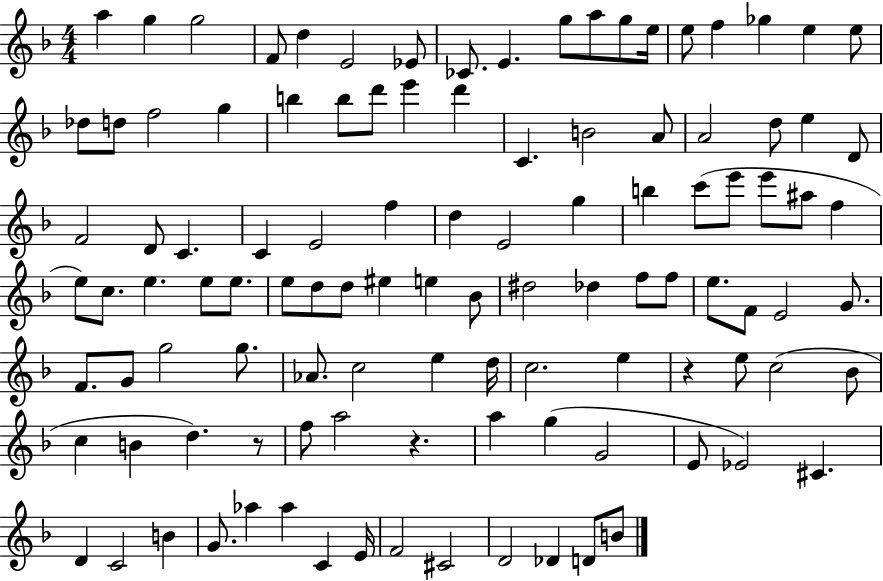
{
  \clef treble
  \numericTimeSignature
  \time 4/4
  \key f \major
  a''4 g''4 g''2 | f'8 d''4 e'2 ees'8 | ces'8. e'4. g''8 a''8 g''8 e''16 | e''8 f''4 ges''4 e''4 e''8 | \break des''8 d''8 f''2 g''4 | b''4 b''8 d'''8 e'''4 d'''4 | c'4. b'2 a'8 | a'2 d''8 e''4 d'8 | \break f'2 d'8 c'4. | c'4 e'2 f''4 | d''4 e'2 g''4 | b''4 c'''8( e'''8 e'''8 ais''8 f''4 | \break e''8) c''8. e''4. e''8 e''8. | e''8 d''8 d''8 eis''4 e''4 bes'8 | dis''2 des''4 f''8 f''8 | e''8. f'8 e'2 g'8. | \break f'8. g'8 g''2 g''8. | aes'8. c''2 e''4 d''16 | c''2. e''4 | r4 e''8 c''2( bes'8 | \break c''4 b'4 d''4.) r8 | f''8 a''2 r4. | a''4 g''4( g'2 | e'8 ees'2) cis'4. | \break d'4 c'2 b'4 | g'8. aes''4 aes''4 c'4 e'16 | f'2 cis'2 | d'2 des'4 d'8 b'8 | \break \bar "|."
}